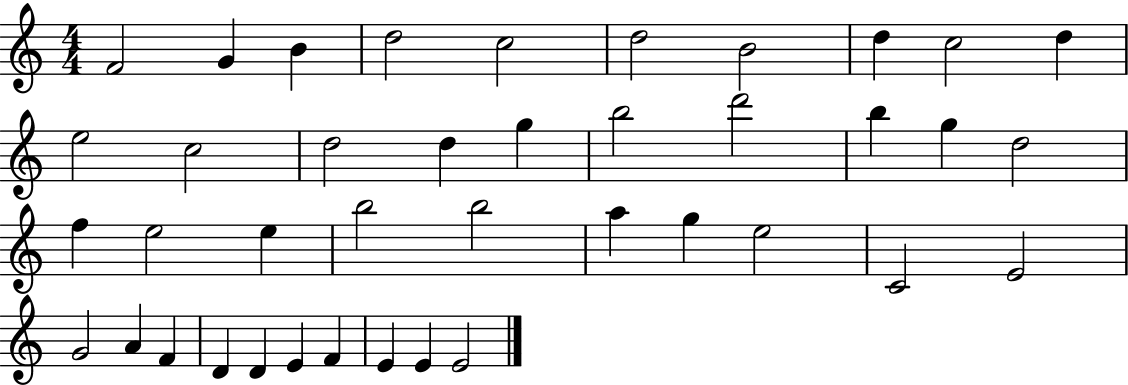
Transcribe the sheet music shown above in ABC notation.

X:1
T:
M:4/4
L:1/8
K:C
F4 G2 B2 | d4 c4 | d4 B4 | d2 c4 d2 |
e4 c4 | d4 d2 g2 | b4 d'4 | b2 g2 d4 |
f2 e4 e2 | b4 b4 | a2 g2 e4 | C4 E4 |
G4 A2 F2 | D2 D2 E2 F2 | E2 E2 E4 |]